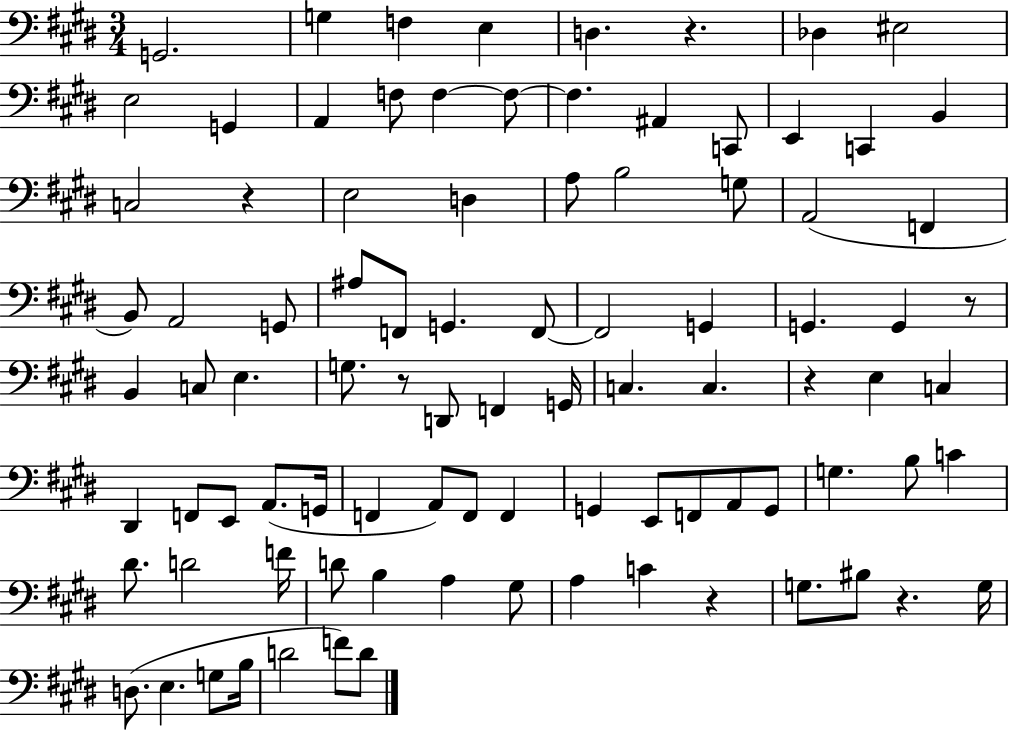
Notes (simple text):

G2/h. G3/q F3/q E3/q D3/q. R/q. Db3/q E#3/h E3/h G2/q A2/q F3/e F3/q F3/e F3/q. A#2/q C2/e E2/q C2/q B2/q C3/h R/q E3/h D3/q A3/e B3/h G3/e A2/h F2/q B2/e A2/h G2/e A#3/e F2/e G2/q. F2/e F2/h G2/q G2/q. G2/q R/e B2/q C3/e E3/q. G3/e. R/e D2/e F2/q G2/s C3/q. C3/q. R/q E3/q C3/q D#2/q F2/e E2/e A2/e. G2/s F2/q A2/e F2/e F2/q G2/q E2/e F2/e A2/e G2/e G3/q. B3/e C4/q D#4/e. D4/h F4/s D4/e B3/q A3/q G#3/e A3/q C4/q R/q G3/e. B#3/e R/q. G3/s D3/e. E3/q. G3/e B3/s D4/h F4/e D4/e